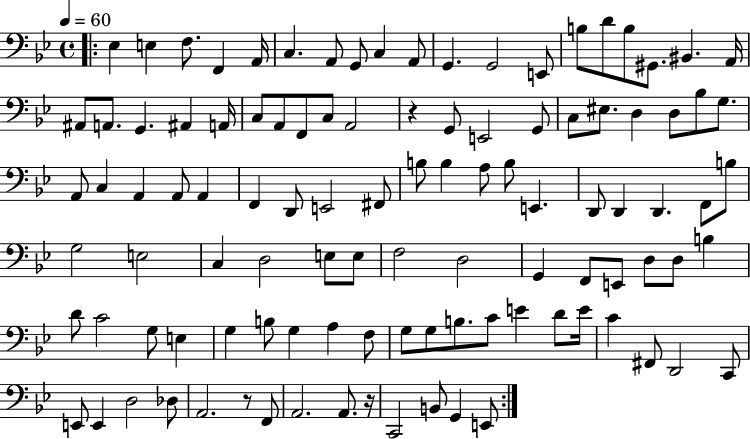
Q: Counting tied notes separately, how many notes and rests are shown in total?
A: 106